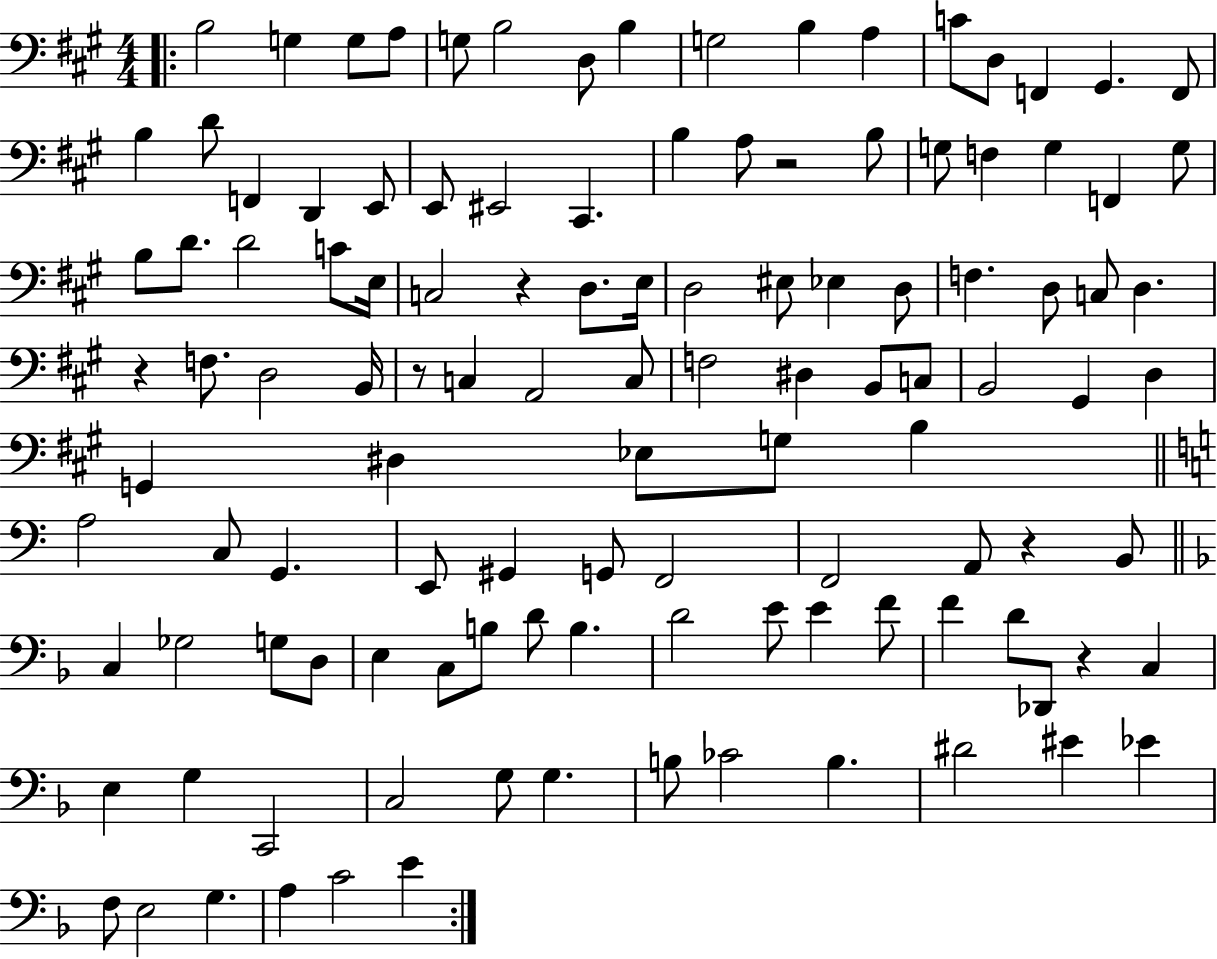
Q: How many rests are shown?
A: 6